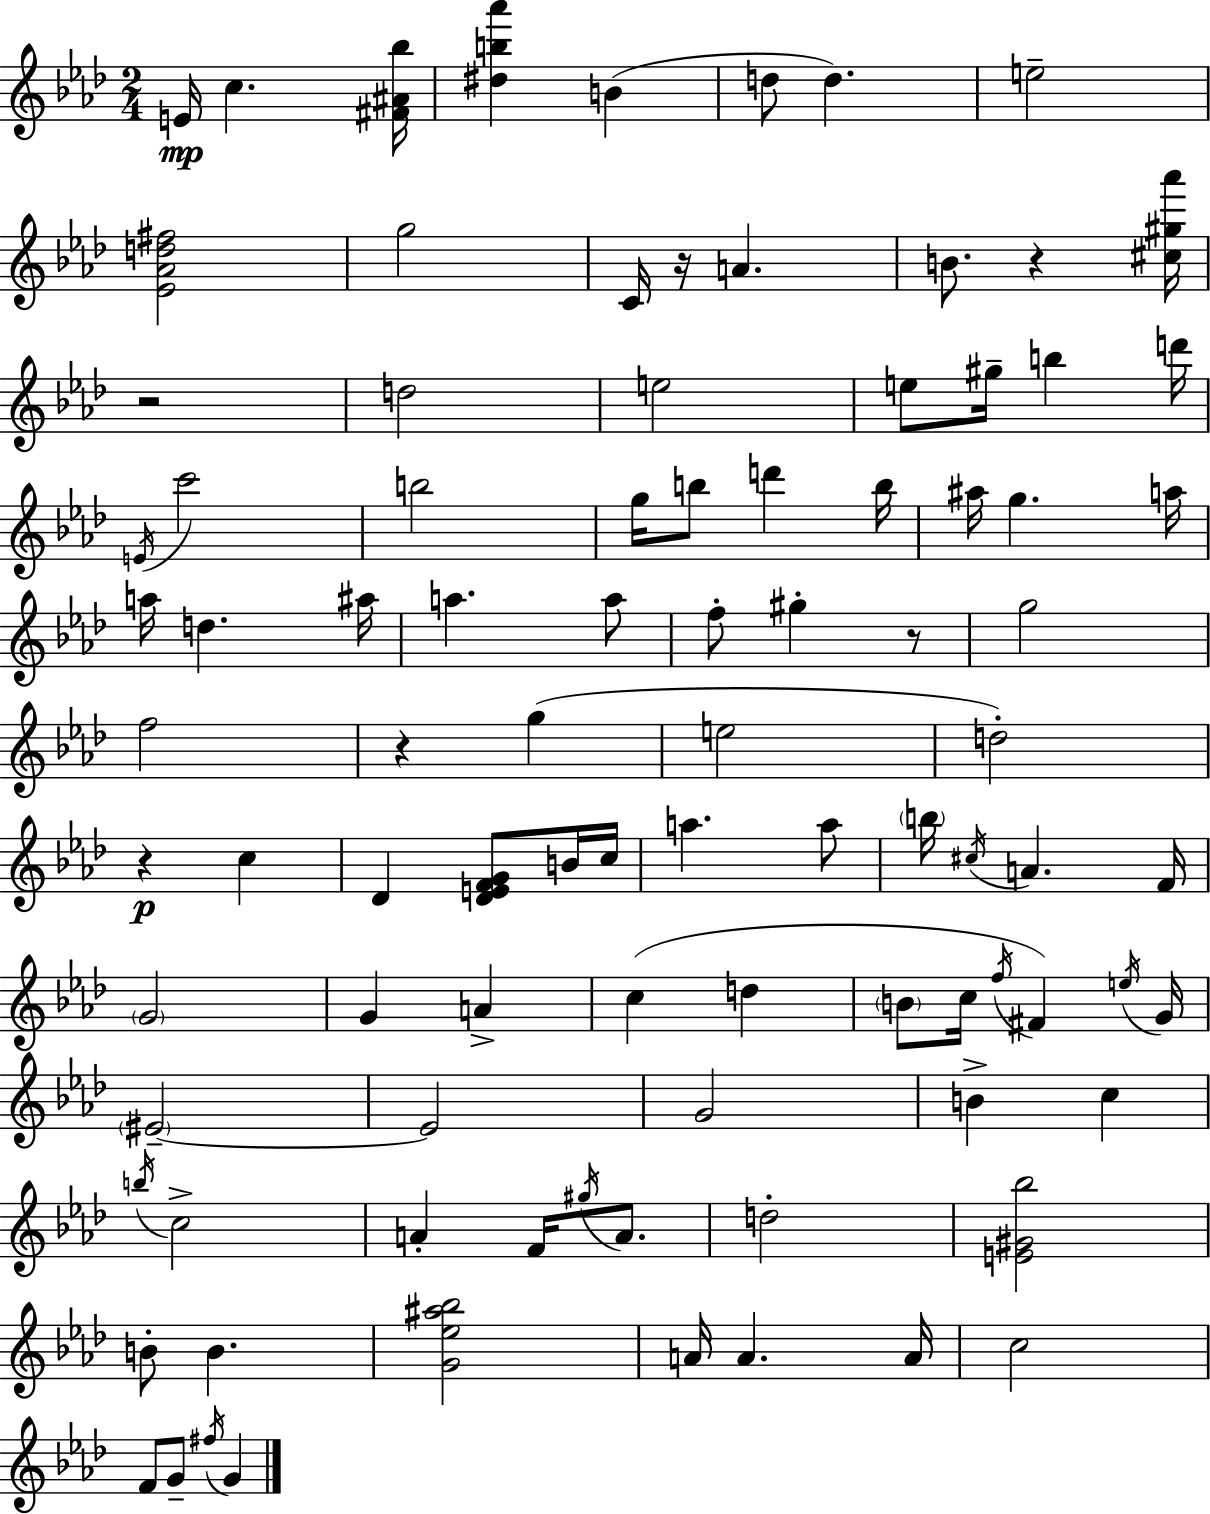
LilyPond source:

{
  \clef treble
  \numericTimeSignature
  \time 2/4
  \key f \minor
  e'16\mp c''4. <fis' ais' bes''>16 | <dis'' b'' aes'''>4 b'4( | d''8 d''4.) | e''2-- | \break <ees' aes' d'' fis''>2 | g''2 | c'16 r16 a'4. | b'8. r4 <cis'' gis'' aes'''>16 | \break r2 | d''2 | e''2 | e''8 gis''16-- b''4 d'''16 | \break \acciaccatura { e'16 } c'''2 | b''2 | g''16 b''8 d'''4 b''16 | ais''16 g''4. a''16 | \break a''16 d''4. ais''16 | a''4. a''8 | f''8-. gis''4-. r8 | g''2 | \break f''2 | r4 g''4( | e''2 | d''2-.) | \break r4\p c''4 | des'4 <des' e' f' g'>8 b'16 c''16 | a''4. a''8 | \parenthesize b''16 \acciaccatura { cis''16 } a'4. f'16 | \break \parenthesize g'2 | g'4 a'4-> | c''4( d''4 | \parenthesize b'8 c''16 \acciaccatura { f''16 } fis'4) \acciaccatura { e''16 } g'16 | \break \parenthesize eis'2--~ | eis'2 | g'2 | b'4-> c''4 | \break \acciaccatura { b''16 } c''2-> | a'4-. f'16 \acciaccatura { gis''16 } a'8. | d''2-. | <e' gis' bes''>2 | \break b'8-. b'4. | <g' ees'' ais'' bes''>2 | a'16 a'4. a'16 | c''2 | \break f'8 g'8-- \acciaccatura { fis''16 } g'4 | \bar "|."
}